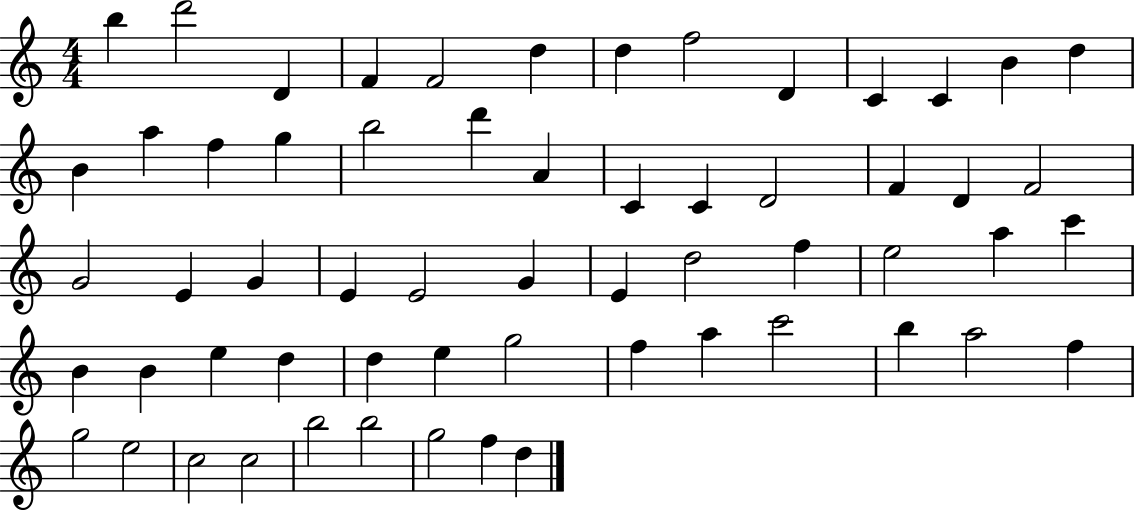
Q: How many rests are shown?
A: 0